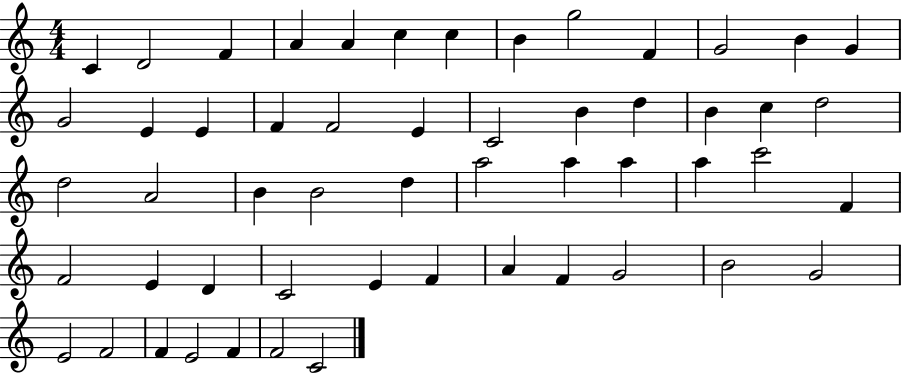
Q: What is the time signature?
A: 4/4